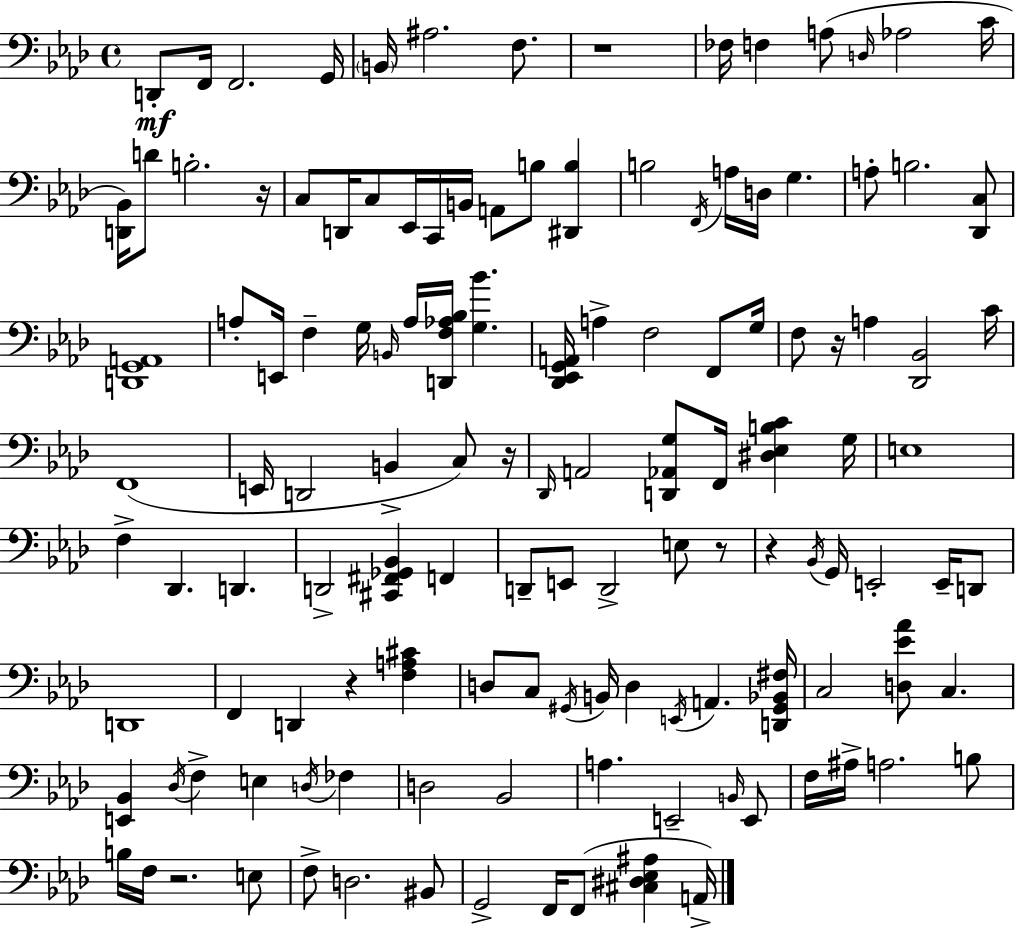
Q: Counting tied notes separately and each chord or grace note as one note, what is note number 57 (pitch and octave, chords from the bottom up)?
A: Db2